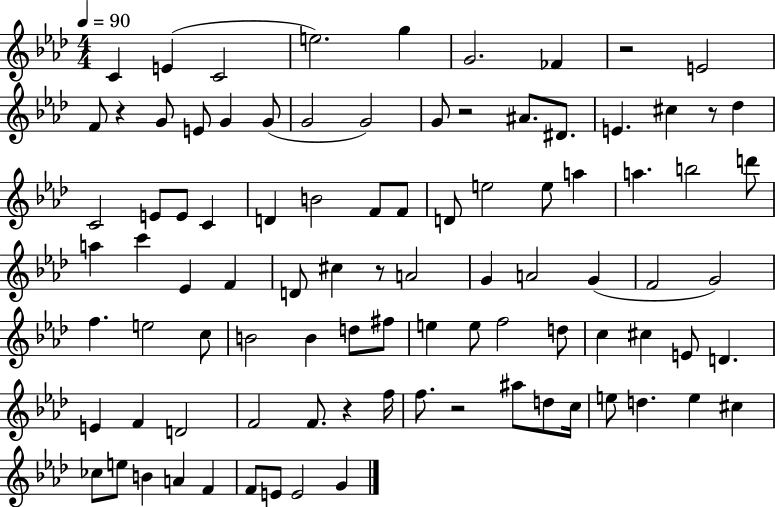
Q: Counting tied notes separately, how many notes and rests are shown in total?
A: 93